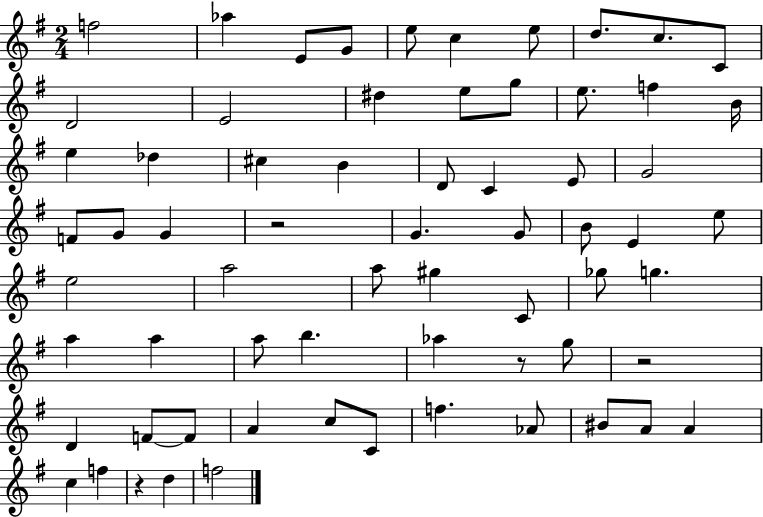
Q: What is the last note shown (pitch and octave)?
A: F5